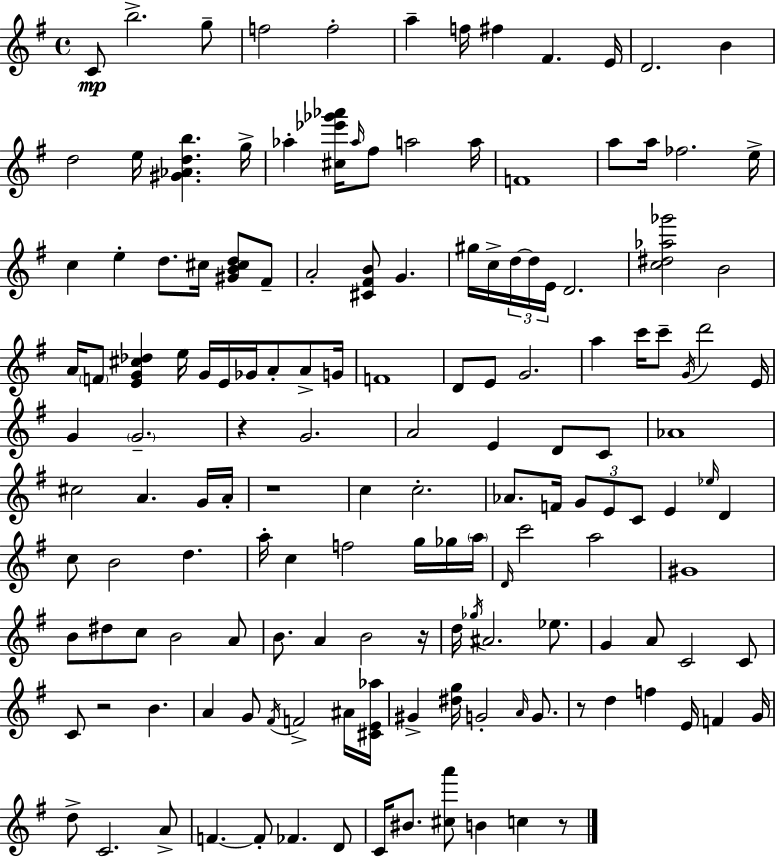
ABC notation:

X:1
T:
M:C
L:1/8
K:G
!mp!C !accent!b6 !tenuto!g | =f4 .=f4 | !tenuto!a2 =f/2 ^f2 ^F3 E/2 | D6 B2 |
d4 e/2 [^G_Adb]3 !accent!=g/2 | ._a2 [^c_e'_g'_a']/2 {_a/2} f =a4 =a/2 | =F8 | a a/2 _f6 !accent!e/2 |
c2 .e2 d3/2 ^c/2 [^GB^cd] !tenuto!F | .A4 [^CFB] G3 | ^g/2 !accent!c/2 (3d/2- d/2 E/2 D6 | [c^d_a_g']4 B4 |
A/2 =F [EG^c_d]2 e/2 G/2 E/2 _G/2 .A !accent!A =G/2 | =F8 | D E G6 | a2 c'/2 !tenuto!c' {/G/2} d'4 E/2 |
G2 !tenuto!G6 | z2 G6 | A4 E2 D C | _A8 |
^c4 A3 G/2 .A/2 | z8 | c2 .c6 | _A3/2 =F/2 (3G E C E2 {_e/2} D2 |
c B4 d3 | .a/2 c2 =f4 g/2 _g/2 a/2 | {D/2} c'4 a4 | ^G8 |
B ^d c B4 A | B3/2 A2 B4 z/2 | d/2 {/_g/2} ^A6 _e3/2 | G2 A C4 C |
C z4 B3 | A2 G {/F/2} !accent!=F4 ^A/2 [^CE_a]/2 | !accent!^G2 [^d=g]/2 .=G4 {A/2} =G3/2 | z d2 =f2 E/2 =F2 G/2 |
!accent!d C6 !accent!A | =F3- .=F _F3 D | C/2 ^B3/2 [^ca'] =B2 =c2 z |]